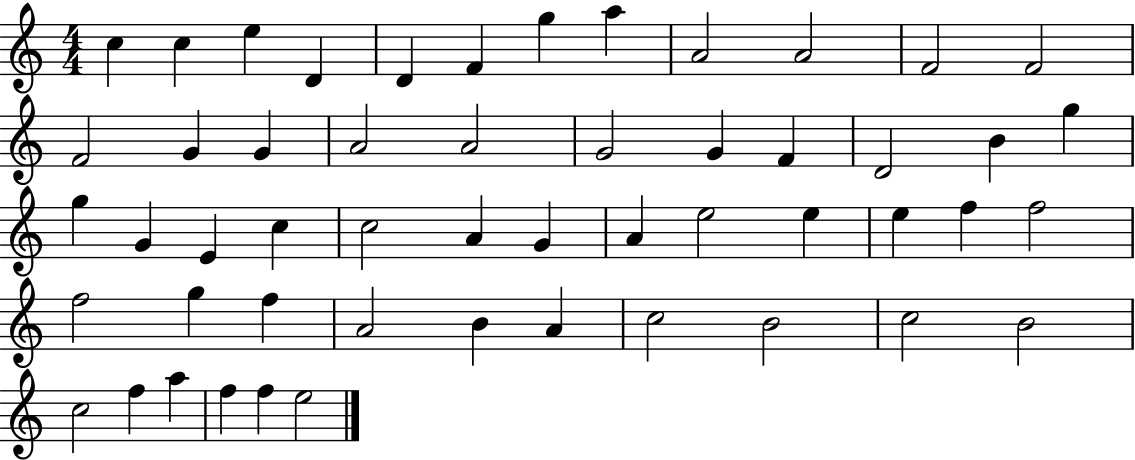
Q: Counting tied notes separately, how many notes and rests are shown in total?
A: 52